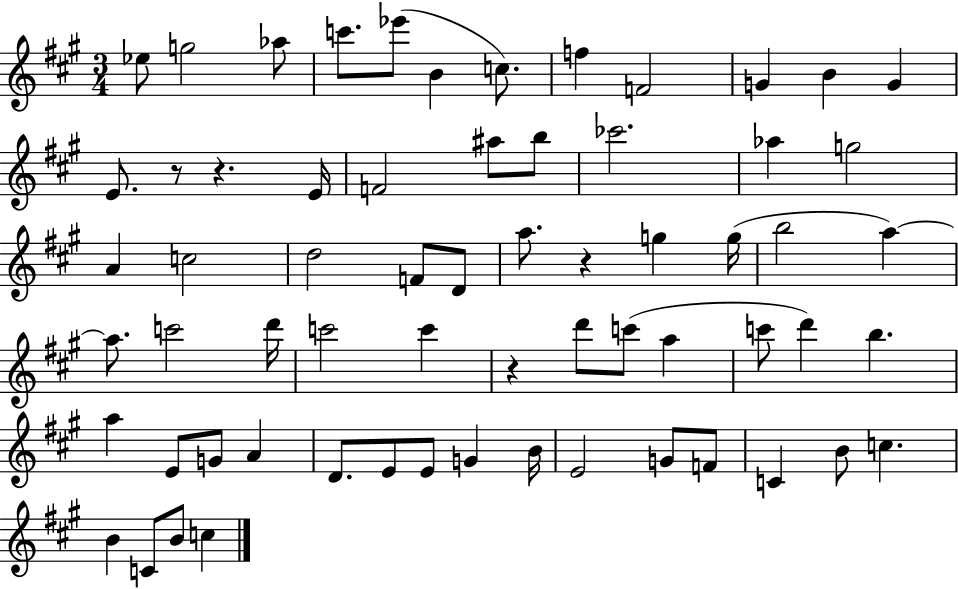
X:1
T:
M:3/4
L:1/8
K:A
_e =g4 _a | =c'3/2 (_e' B2 =c3/2) | =f2 =F4 | =G2 B2 =G2 |
E3/2 z z3 E/2 | =F4 ^a b | _c'6 | _a2 =g4 |
A2 =c4 | d4 =F D | a3/2 z2 =g2 (=g/2 | b4 a2-) |
a3/2 =c'4 d'/2 | =c'4 =c'2 | z2 d' (=c' a2 | =c' d'2) b3 |
a2 E =G A2 | D3/2 E E =G2 B/2 | E4 =G =F | =C2 B =c3 |
B2 =C B =c2 |]